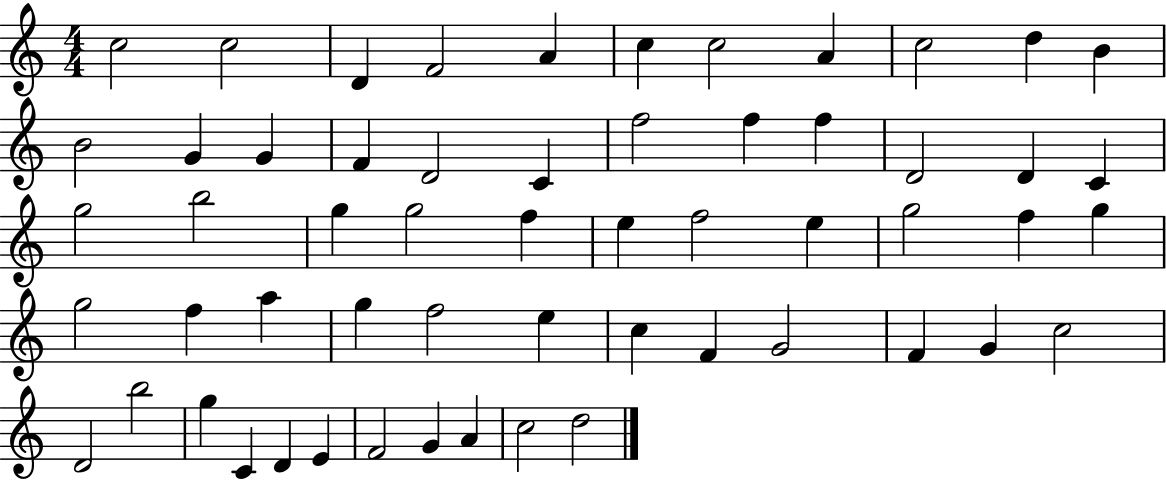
{
  \clef treble
  \numericTimeSignature
  \time 4/4
  \key c \major
  c''2 c''2 | d'4 f'2 a'4 | c''4 c''2 a'4 | c''2 d''4 b'4 | \break b'2 g'4 g'4 | f'4 d'2 c'4 | f''2 f''4 f''4 | d'2 d'4 c'4 | \break g''2 b''2 | g''4 g''2 f''4 | e''4 f''2 e''4 | g''2 f''4 g''4 | \break g''2 f''4 a''4 | g''4 f''2 e''4 | c''4 f'4 g'2 | f'4 g'4 c''2 | \break d'2 b''2 | g''4 c'4 d'4 e'4 | f'2 g'4 a'4 | c''2 d''2 | \break \bar "|."
}